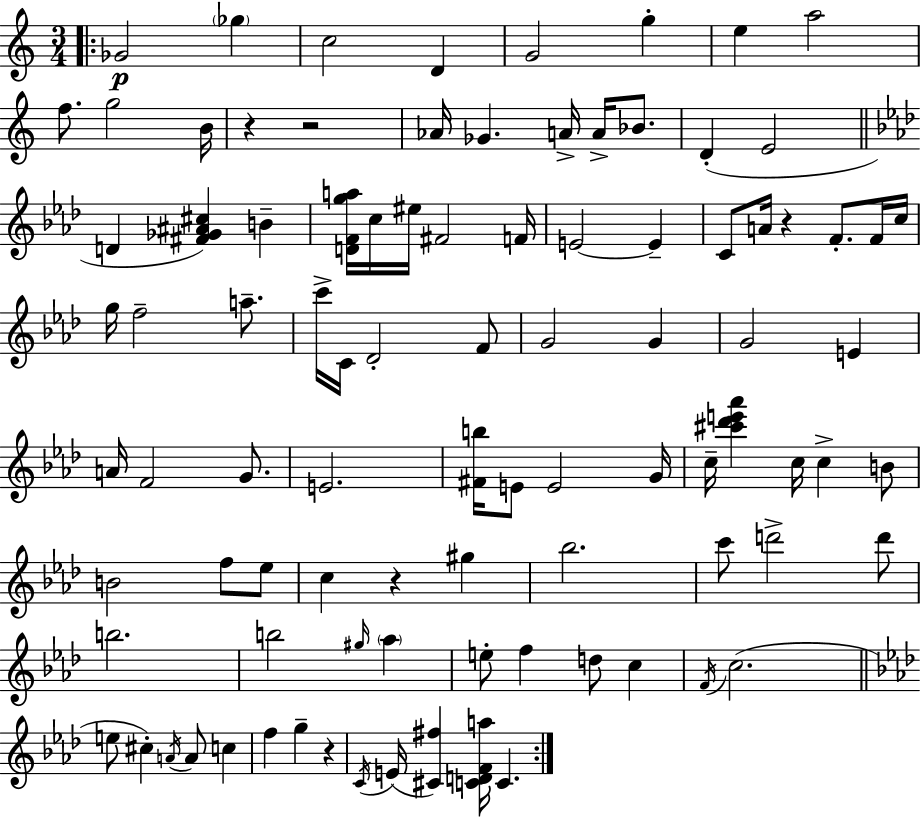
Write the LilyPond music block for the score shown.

{
  \clef treble
  \numericTimeSignature
  \time 3/4
  \key c \major
  \repeat volta 2 { \bar ".|:" ges'2\p \parenthesize ges''4 | c''2 d'4 | g'2 g''4-. | e''4 a''2 | \break f''8. g''2 b'16 | r4 r2 | aes'16 ges'4. a'16-> a'16-> bes'8. | d'4-.( e'2 | \break \bar "||" \break \key aes \major d'4 <fis' ges' ais' cis''>4) b'4-- | <d' f' g'' a''>16 c''16 eis''16 fis'2 f'16 | e'2~ e'4-- | c'8 a'16 r4 f'8.-. f'16 c''16 | \break g''16 f''2-- a''8.-- | c'''16-> c'16 des'2-. f'8 | g'2 g'4 | g'2 e'4 | \break a'16 f'2 g'8. | e'2. | <fis' b''>16 e'8 e'2 g'16 | c''16-- <cis''' des''' e''' aes'''>4 c''16 c''4-> b'8 | \break b'2 f''8 ees''8 | c''4 r4 gis''4 | bes''2. | c'''8 d'''2-> d'''8 | \break b''2. | b''2 \grace { gis''16 } \parenthesize aes''4 | e''8-. f''4 d''8 c''4 | \acciaccatura { f'16 } c''2.( | \break \bar "||" \break \key f \minor e''8 cis''4-.) \acciaccatura { a'16 } a'8 c''4 | f''4 g''4-- r4 | \acciaccatura { c'16 }( e'16 <cis' fis''>4) <c' d' f' a''>16 c'4. | }
}